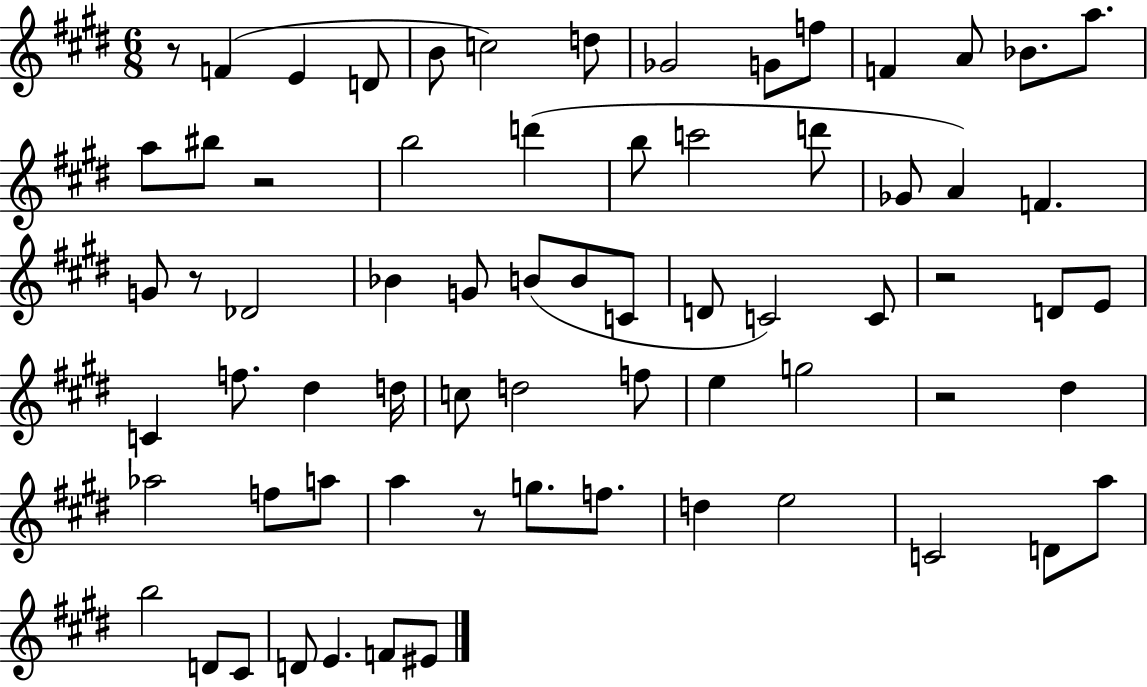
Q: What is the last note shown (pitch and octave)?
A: E#4